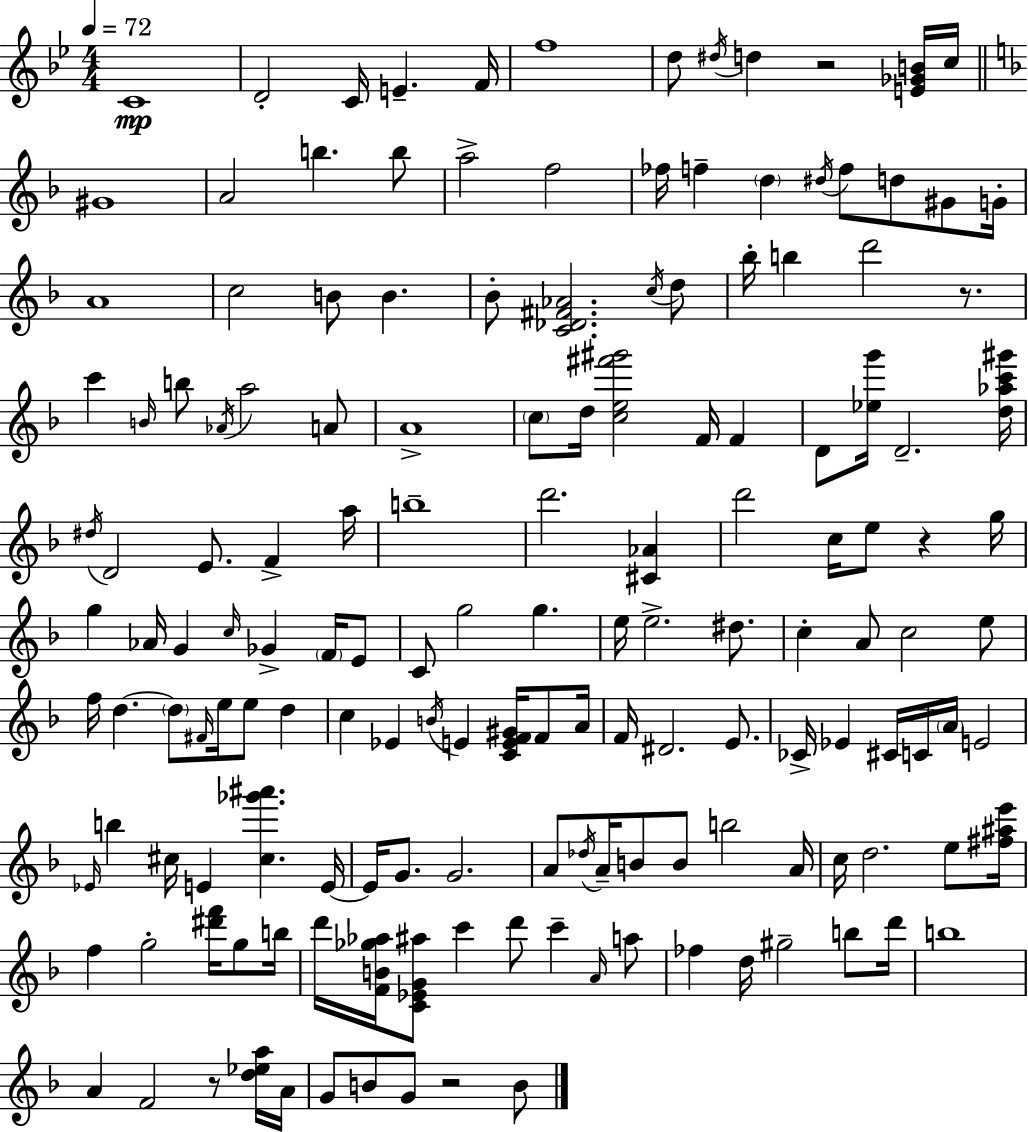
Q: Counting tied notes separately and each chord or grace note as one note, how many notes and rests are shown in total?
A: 156